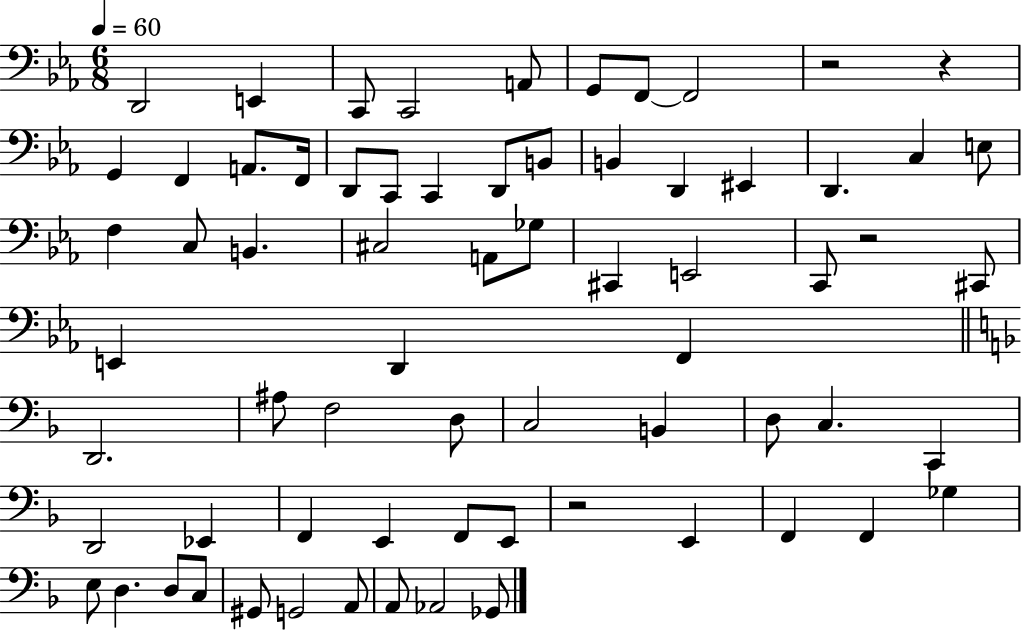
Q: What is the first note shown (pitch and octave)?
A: D2